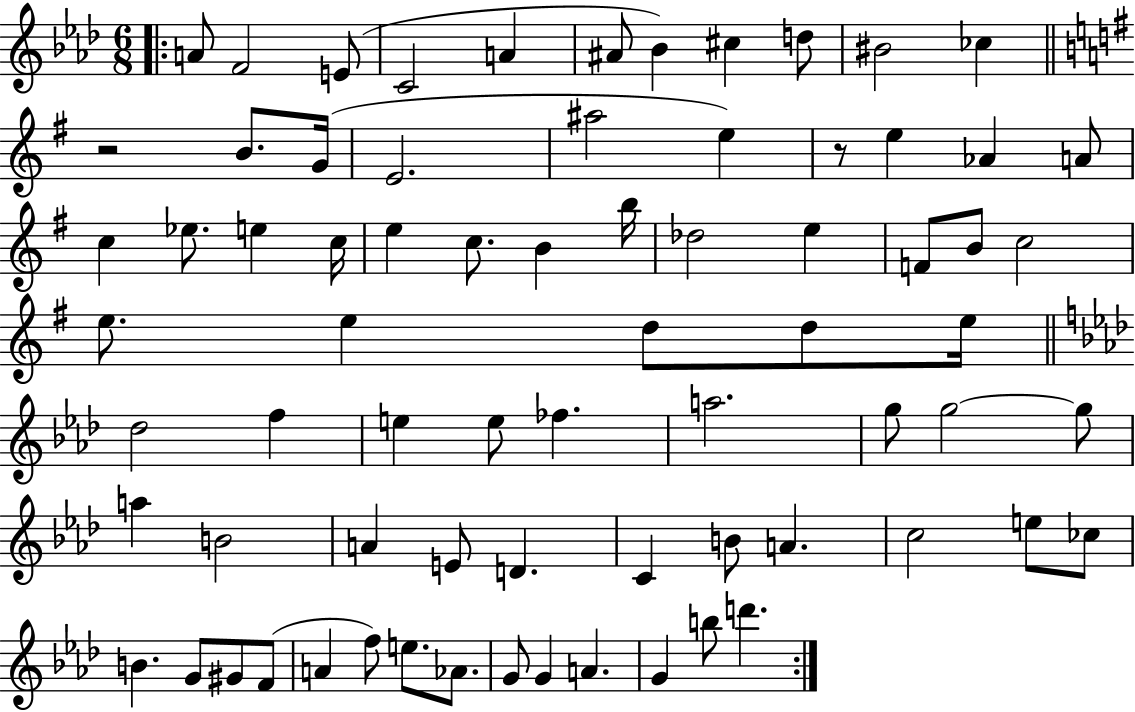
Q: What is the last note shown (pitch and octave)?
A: D6